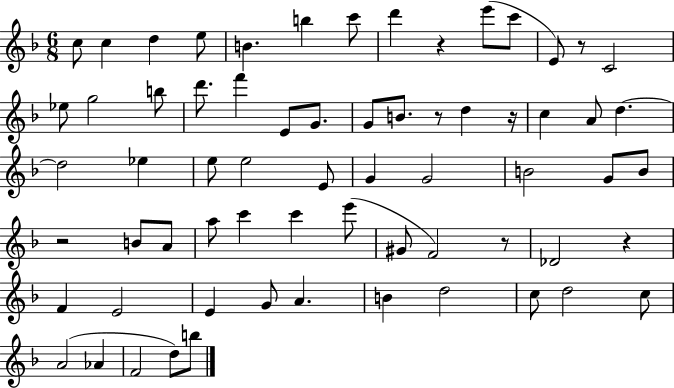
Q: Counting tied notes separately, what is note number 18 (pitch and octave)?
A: E4